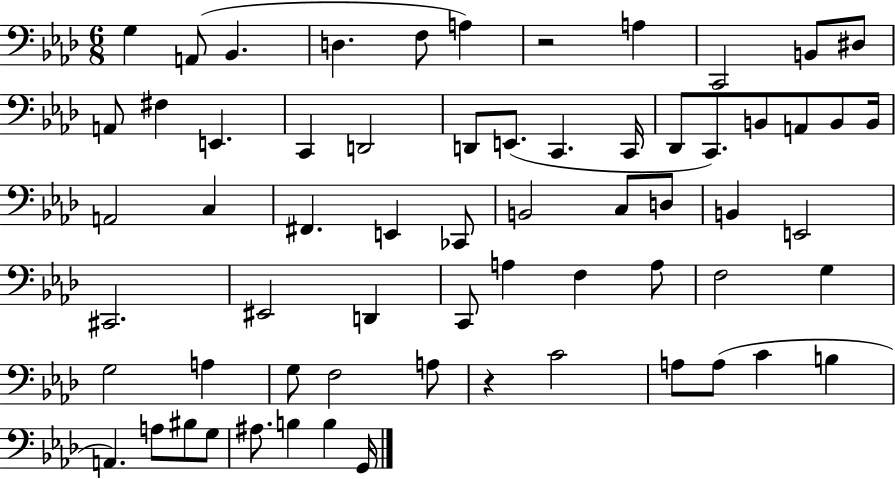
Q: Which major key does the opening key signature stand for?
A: Ab major